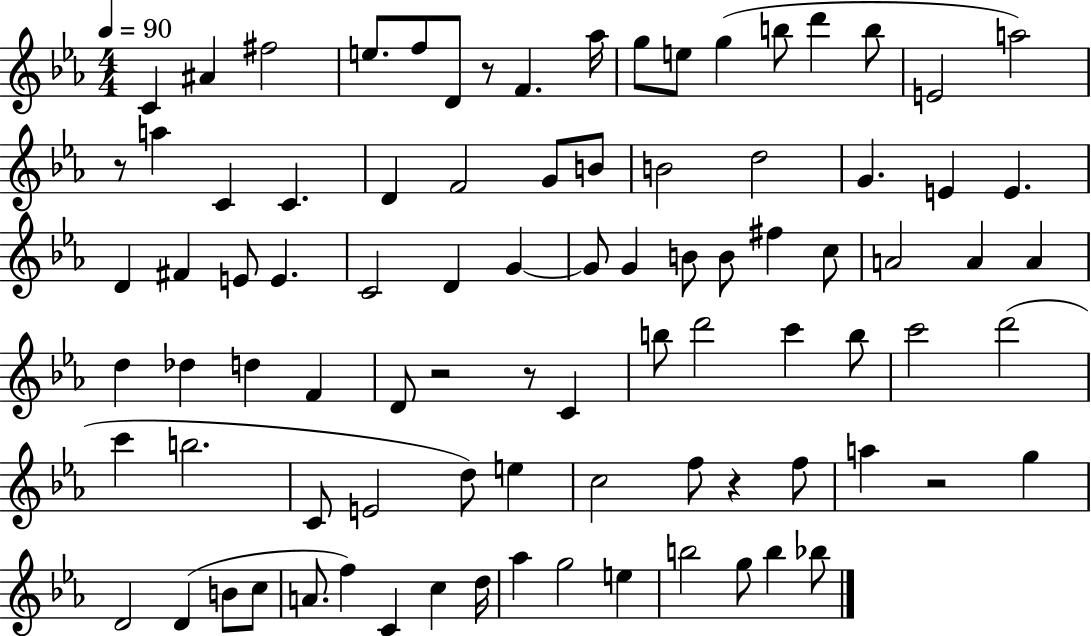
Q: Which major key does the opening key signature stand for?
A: Eb major